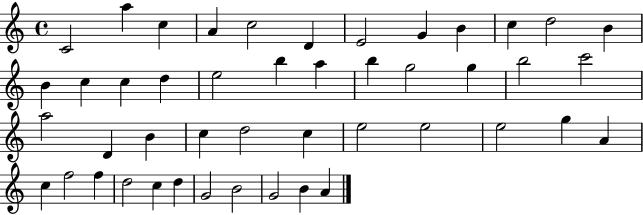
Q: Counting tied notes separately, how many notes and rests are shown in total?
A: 46